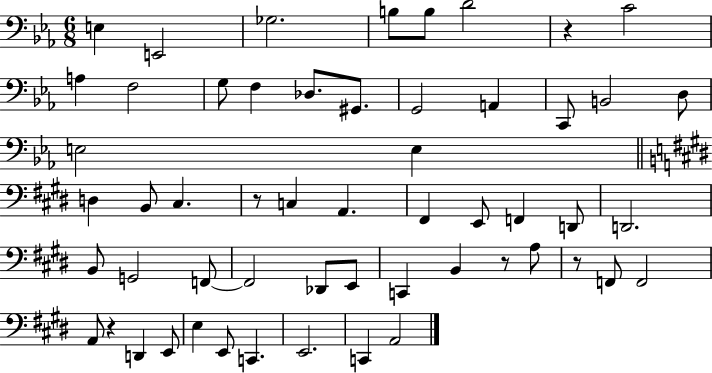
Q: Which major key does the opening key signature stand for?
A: Eb major